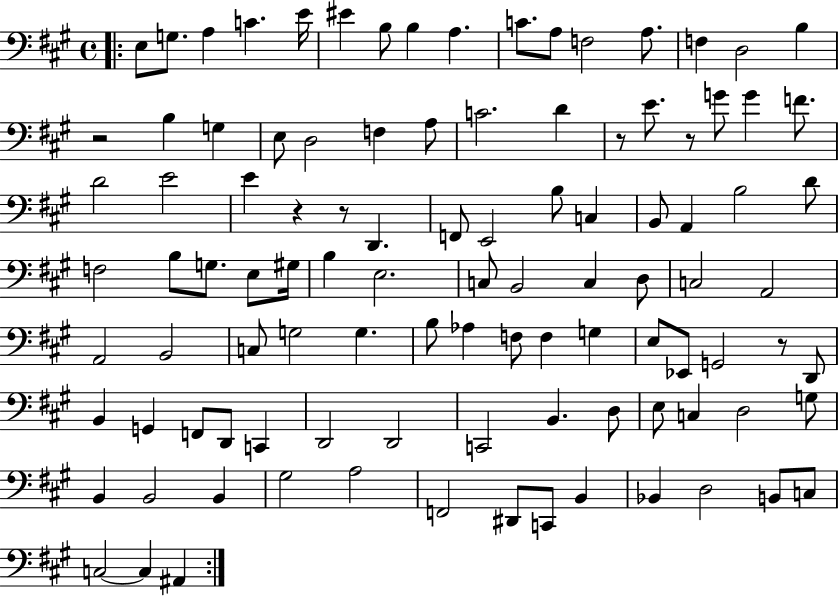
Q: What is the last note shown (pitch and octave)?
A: A#2